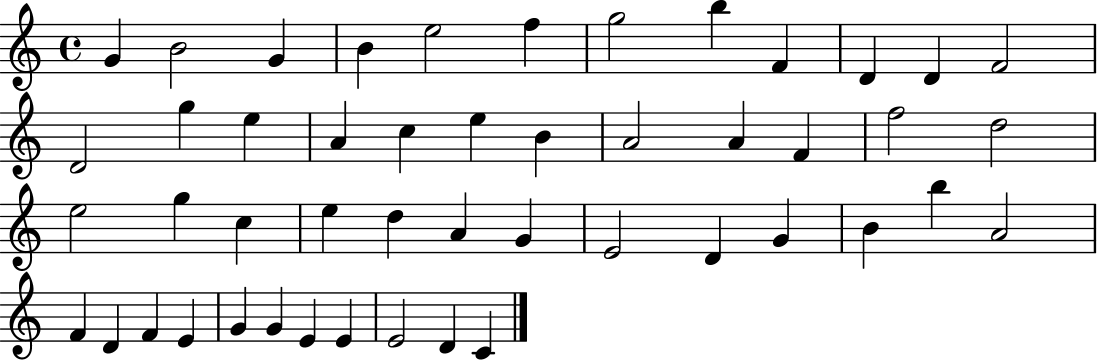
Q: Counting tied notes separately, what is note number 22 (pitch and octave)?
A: F4